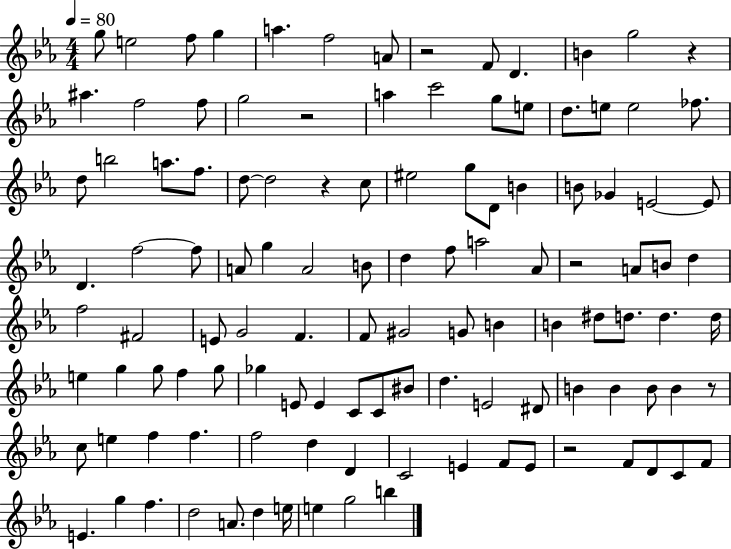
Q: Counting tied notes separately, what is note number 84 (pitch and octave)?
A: B4